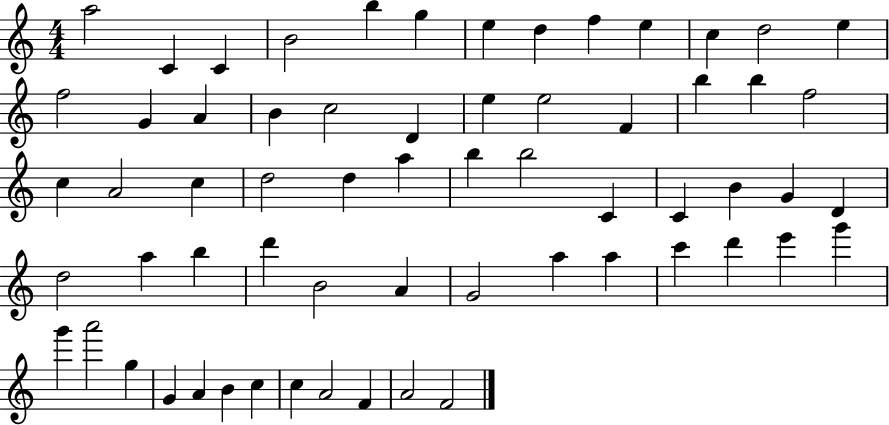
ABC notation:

X:1
T:
M:4/4
L:1/8
K:C
a4 C2 C2 | B4 b2 g2 | e2 d2 f2 e2 | c2 d4 e2 |
f4 G2 A2 | B2 c4 D2 | e2 e4 F2 | b2 b2 f4 |
c2 A4 c2 | d4 d2 a2 | b2 b4 C2 | C2 B2 G2 D2 |
d4 a2 b2 | d'2 B4 A2 | G4 a2 a2 | c'2 d'2 e'2 g'2 |
g'2 a'4 g2 | G2 A2 B2 c2 | c2 A4 F2 | A4 F4 |]